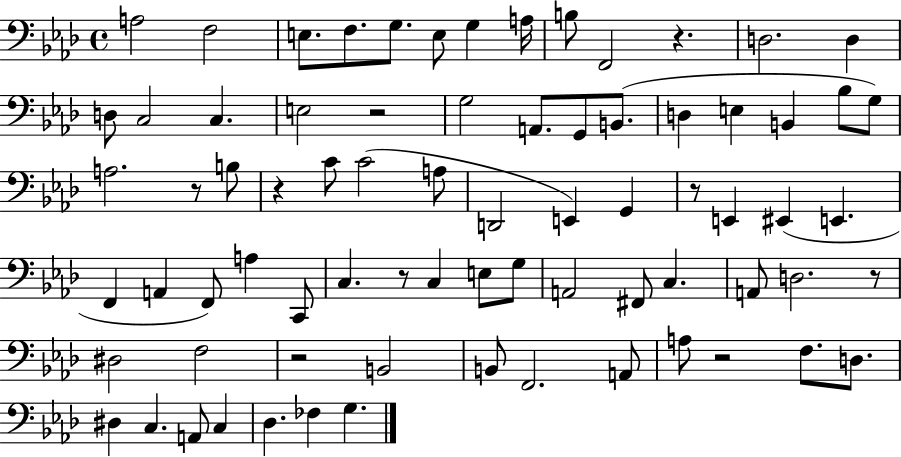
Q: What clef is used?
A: bass